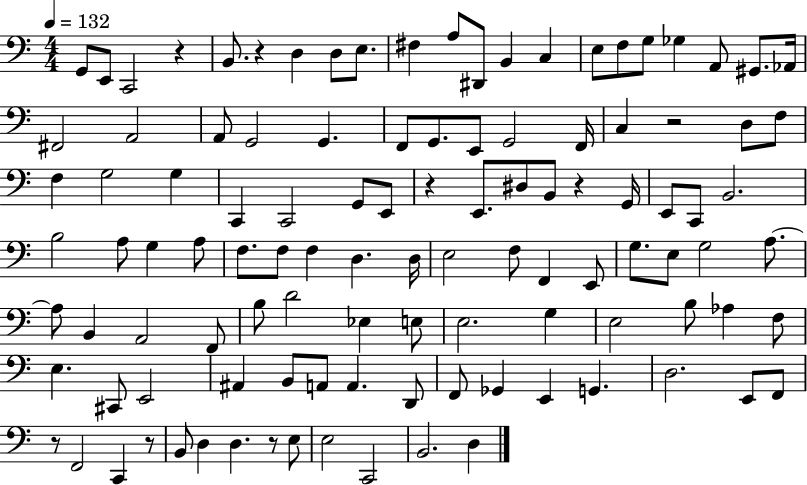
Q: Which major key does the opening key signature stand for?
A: C major